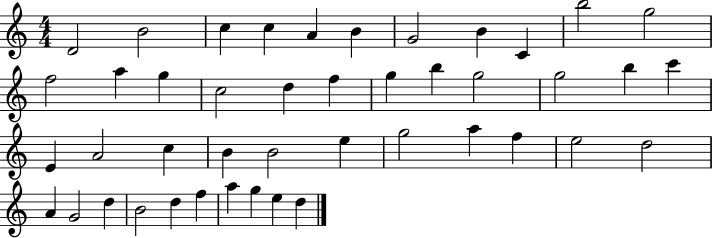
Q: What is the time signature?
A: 4/4